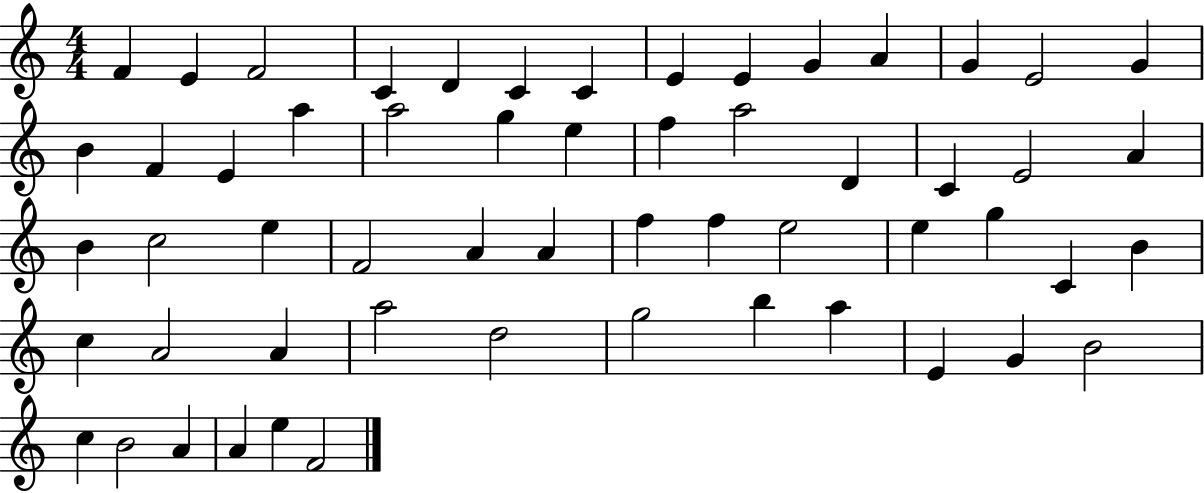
{
  \clef treble
  \numericTimeSignature
  \time 4/4
  \key c \major
  f'4 e'4 f'2 | c'4 d'4 c'4 c'4 | e'4 e'4 g'4 a'4 | g'4 e'2 g'4 | \break b'4 f'4 e'4 a''4 | a''2 g''4 e''4 | f''4 a''2 d'4 | c'4 e'2 a'4 | \break b'4 c''2 e''4 | f'2 a'4 a'4 | f''4 f''4 e''2 | e''4 g''4 c'4 b'4 | \break c''4 a'2 a'4 | a''2 d''2 | g''2 b''4 a''4 | e'4 g'4 b'2 | \break c''4 b'2 a'4 | a'4 e''4 f'2 | \bar "|."
}